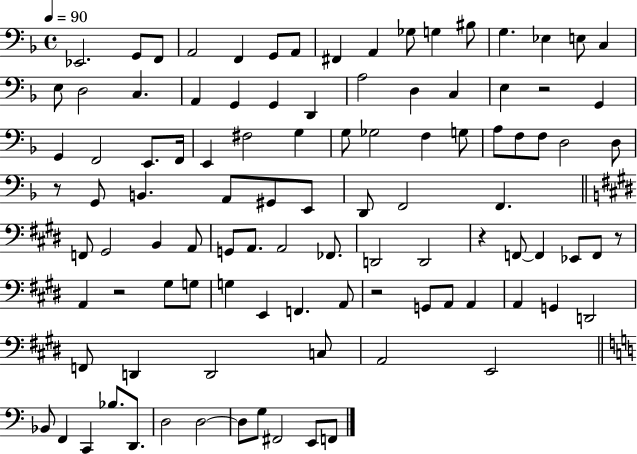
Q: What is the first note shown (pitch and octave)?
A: Eb2